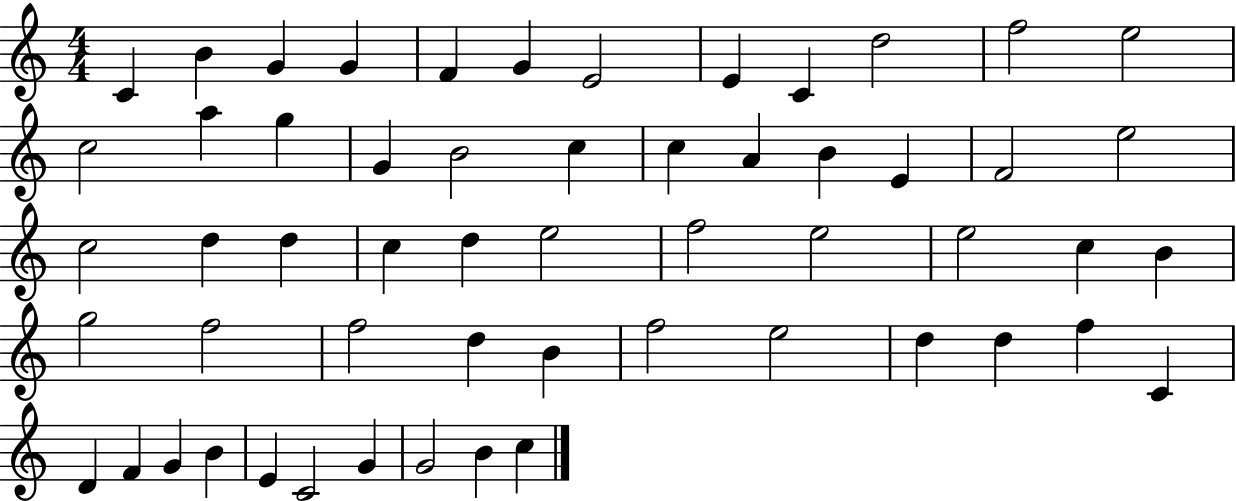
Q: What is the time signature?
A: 4/4